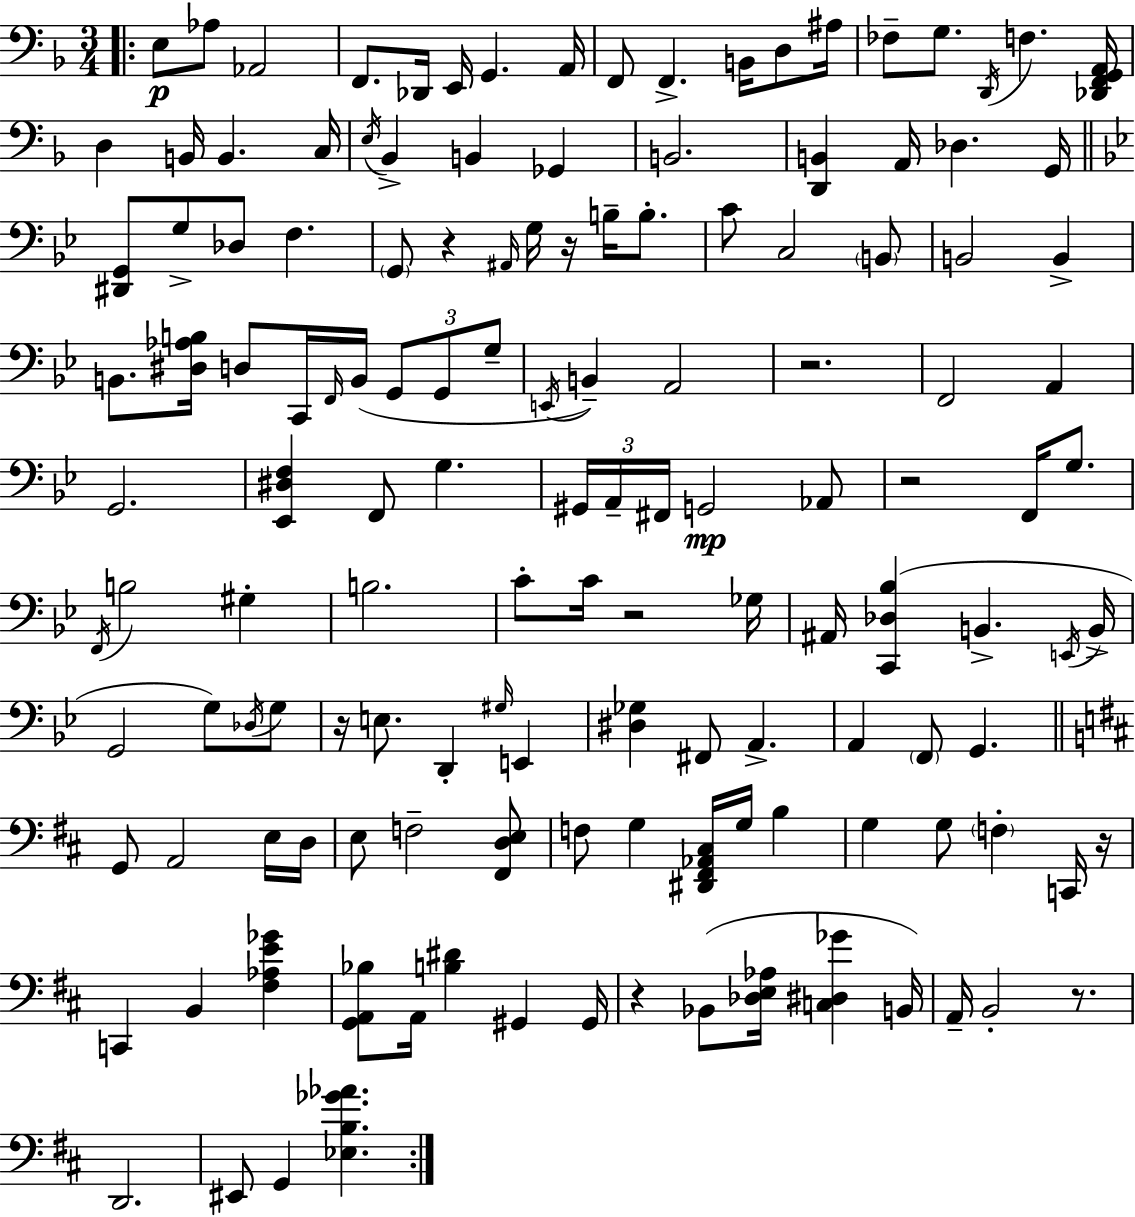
X:1
T:
M:3/4
L:1/8
K:Dm clef=bass
|: !p!E, _A, _A,,4 | F,,3/2 _D,,/2 E,,/2 G,,3 A,,/2 | F,, !accent!F,,3 =B,,/2 D, ^A,/2 | !tenuto!_F, G,3/2 {/D,,/2} =F,3 [_D,,=F,,G,,A,,]/2 |
D,2 =B,,/2 =B,,3 C,/2 | {/E,/2} !accent!B,,2 =B,,2 _G,,2 | =B,,6 | [D,,=B,,]2 A,,/2 _D,3 G,,/2 ||
K:Gm clef=bass
[^D,,G,,] !accent!G, _D, F,3 | G,, z2 {^A,,/2} G,/2 z/2 !tenuto!=B,/2 .=B,3/2 | C C,4 =B,, | =B,,4 !accent!=B,,2 |
=B,,3/2 [^D,_A,=B,]/2 =D, C,,/2 {F,,/2} (=B,,/2 (3G,, G,, !tenuto!G, | {/=E,,/2} !tenuto!=B,,2) A,,4 | z6 | F,,4 A,,2 |
G,,6 | [E,,^D,F,]2 F,, G,3 | (3^G,,/2 !tenuto!A,,/2 ^F,,/2 !mp!=G,,4 _A,, | z4 F,,/2 G,3/2 |
{/F,,/2} =B,4 .^G,2 | =B,6 | .C C/2 z4 _G,/2 | ^A,,/2 ([C,,_D,B,]2 !accent!=B,,3 {/=E,,/2} !accent!=B,,/2 |
G,,4 G,) {/_D,/2} G, | z/2 =E,3/2 .D,,2 {^G,/2} =E,,2 | [^D,_G,]2 ^F,, !accent!A,,3 | A,,2 F,, G,,3 ||
K:D clef=bass
G,, A,,4 E,/2 D,/2 | E, !tenuto!=F,4 [^F,,D,E,] | =F, G,2 [^D,,^F,,_A,,C,]/2 G,/2 B,2 | G,2 G, .=F,2 =C,,/2 z/2 |
=C,,2 B,,2 [F,_A,E_G]2 | [G,,A,,_B,] A,,/2 [=B,^D]2 ^G,,2 ^G,,/2 | z2 (_B,, [_D,E,_A,]/2 [=C,^D,_G]2 =B,,/2) | !tenuto!A,,/2 .B,,4 z3/2 |
D,,6 | ^E,, G,,2 [_E,B,_G_A]3 :|